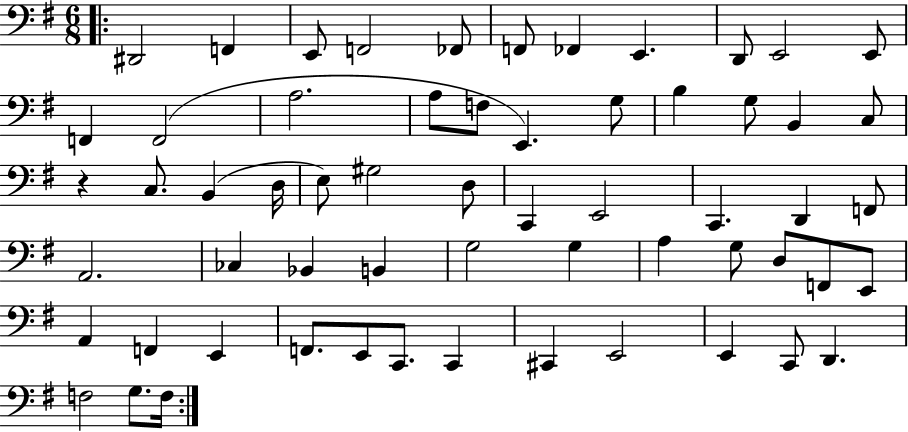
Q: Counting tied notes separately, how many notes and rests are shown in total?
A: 60